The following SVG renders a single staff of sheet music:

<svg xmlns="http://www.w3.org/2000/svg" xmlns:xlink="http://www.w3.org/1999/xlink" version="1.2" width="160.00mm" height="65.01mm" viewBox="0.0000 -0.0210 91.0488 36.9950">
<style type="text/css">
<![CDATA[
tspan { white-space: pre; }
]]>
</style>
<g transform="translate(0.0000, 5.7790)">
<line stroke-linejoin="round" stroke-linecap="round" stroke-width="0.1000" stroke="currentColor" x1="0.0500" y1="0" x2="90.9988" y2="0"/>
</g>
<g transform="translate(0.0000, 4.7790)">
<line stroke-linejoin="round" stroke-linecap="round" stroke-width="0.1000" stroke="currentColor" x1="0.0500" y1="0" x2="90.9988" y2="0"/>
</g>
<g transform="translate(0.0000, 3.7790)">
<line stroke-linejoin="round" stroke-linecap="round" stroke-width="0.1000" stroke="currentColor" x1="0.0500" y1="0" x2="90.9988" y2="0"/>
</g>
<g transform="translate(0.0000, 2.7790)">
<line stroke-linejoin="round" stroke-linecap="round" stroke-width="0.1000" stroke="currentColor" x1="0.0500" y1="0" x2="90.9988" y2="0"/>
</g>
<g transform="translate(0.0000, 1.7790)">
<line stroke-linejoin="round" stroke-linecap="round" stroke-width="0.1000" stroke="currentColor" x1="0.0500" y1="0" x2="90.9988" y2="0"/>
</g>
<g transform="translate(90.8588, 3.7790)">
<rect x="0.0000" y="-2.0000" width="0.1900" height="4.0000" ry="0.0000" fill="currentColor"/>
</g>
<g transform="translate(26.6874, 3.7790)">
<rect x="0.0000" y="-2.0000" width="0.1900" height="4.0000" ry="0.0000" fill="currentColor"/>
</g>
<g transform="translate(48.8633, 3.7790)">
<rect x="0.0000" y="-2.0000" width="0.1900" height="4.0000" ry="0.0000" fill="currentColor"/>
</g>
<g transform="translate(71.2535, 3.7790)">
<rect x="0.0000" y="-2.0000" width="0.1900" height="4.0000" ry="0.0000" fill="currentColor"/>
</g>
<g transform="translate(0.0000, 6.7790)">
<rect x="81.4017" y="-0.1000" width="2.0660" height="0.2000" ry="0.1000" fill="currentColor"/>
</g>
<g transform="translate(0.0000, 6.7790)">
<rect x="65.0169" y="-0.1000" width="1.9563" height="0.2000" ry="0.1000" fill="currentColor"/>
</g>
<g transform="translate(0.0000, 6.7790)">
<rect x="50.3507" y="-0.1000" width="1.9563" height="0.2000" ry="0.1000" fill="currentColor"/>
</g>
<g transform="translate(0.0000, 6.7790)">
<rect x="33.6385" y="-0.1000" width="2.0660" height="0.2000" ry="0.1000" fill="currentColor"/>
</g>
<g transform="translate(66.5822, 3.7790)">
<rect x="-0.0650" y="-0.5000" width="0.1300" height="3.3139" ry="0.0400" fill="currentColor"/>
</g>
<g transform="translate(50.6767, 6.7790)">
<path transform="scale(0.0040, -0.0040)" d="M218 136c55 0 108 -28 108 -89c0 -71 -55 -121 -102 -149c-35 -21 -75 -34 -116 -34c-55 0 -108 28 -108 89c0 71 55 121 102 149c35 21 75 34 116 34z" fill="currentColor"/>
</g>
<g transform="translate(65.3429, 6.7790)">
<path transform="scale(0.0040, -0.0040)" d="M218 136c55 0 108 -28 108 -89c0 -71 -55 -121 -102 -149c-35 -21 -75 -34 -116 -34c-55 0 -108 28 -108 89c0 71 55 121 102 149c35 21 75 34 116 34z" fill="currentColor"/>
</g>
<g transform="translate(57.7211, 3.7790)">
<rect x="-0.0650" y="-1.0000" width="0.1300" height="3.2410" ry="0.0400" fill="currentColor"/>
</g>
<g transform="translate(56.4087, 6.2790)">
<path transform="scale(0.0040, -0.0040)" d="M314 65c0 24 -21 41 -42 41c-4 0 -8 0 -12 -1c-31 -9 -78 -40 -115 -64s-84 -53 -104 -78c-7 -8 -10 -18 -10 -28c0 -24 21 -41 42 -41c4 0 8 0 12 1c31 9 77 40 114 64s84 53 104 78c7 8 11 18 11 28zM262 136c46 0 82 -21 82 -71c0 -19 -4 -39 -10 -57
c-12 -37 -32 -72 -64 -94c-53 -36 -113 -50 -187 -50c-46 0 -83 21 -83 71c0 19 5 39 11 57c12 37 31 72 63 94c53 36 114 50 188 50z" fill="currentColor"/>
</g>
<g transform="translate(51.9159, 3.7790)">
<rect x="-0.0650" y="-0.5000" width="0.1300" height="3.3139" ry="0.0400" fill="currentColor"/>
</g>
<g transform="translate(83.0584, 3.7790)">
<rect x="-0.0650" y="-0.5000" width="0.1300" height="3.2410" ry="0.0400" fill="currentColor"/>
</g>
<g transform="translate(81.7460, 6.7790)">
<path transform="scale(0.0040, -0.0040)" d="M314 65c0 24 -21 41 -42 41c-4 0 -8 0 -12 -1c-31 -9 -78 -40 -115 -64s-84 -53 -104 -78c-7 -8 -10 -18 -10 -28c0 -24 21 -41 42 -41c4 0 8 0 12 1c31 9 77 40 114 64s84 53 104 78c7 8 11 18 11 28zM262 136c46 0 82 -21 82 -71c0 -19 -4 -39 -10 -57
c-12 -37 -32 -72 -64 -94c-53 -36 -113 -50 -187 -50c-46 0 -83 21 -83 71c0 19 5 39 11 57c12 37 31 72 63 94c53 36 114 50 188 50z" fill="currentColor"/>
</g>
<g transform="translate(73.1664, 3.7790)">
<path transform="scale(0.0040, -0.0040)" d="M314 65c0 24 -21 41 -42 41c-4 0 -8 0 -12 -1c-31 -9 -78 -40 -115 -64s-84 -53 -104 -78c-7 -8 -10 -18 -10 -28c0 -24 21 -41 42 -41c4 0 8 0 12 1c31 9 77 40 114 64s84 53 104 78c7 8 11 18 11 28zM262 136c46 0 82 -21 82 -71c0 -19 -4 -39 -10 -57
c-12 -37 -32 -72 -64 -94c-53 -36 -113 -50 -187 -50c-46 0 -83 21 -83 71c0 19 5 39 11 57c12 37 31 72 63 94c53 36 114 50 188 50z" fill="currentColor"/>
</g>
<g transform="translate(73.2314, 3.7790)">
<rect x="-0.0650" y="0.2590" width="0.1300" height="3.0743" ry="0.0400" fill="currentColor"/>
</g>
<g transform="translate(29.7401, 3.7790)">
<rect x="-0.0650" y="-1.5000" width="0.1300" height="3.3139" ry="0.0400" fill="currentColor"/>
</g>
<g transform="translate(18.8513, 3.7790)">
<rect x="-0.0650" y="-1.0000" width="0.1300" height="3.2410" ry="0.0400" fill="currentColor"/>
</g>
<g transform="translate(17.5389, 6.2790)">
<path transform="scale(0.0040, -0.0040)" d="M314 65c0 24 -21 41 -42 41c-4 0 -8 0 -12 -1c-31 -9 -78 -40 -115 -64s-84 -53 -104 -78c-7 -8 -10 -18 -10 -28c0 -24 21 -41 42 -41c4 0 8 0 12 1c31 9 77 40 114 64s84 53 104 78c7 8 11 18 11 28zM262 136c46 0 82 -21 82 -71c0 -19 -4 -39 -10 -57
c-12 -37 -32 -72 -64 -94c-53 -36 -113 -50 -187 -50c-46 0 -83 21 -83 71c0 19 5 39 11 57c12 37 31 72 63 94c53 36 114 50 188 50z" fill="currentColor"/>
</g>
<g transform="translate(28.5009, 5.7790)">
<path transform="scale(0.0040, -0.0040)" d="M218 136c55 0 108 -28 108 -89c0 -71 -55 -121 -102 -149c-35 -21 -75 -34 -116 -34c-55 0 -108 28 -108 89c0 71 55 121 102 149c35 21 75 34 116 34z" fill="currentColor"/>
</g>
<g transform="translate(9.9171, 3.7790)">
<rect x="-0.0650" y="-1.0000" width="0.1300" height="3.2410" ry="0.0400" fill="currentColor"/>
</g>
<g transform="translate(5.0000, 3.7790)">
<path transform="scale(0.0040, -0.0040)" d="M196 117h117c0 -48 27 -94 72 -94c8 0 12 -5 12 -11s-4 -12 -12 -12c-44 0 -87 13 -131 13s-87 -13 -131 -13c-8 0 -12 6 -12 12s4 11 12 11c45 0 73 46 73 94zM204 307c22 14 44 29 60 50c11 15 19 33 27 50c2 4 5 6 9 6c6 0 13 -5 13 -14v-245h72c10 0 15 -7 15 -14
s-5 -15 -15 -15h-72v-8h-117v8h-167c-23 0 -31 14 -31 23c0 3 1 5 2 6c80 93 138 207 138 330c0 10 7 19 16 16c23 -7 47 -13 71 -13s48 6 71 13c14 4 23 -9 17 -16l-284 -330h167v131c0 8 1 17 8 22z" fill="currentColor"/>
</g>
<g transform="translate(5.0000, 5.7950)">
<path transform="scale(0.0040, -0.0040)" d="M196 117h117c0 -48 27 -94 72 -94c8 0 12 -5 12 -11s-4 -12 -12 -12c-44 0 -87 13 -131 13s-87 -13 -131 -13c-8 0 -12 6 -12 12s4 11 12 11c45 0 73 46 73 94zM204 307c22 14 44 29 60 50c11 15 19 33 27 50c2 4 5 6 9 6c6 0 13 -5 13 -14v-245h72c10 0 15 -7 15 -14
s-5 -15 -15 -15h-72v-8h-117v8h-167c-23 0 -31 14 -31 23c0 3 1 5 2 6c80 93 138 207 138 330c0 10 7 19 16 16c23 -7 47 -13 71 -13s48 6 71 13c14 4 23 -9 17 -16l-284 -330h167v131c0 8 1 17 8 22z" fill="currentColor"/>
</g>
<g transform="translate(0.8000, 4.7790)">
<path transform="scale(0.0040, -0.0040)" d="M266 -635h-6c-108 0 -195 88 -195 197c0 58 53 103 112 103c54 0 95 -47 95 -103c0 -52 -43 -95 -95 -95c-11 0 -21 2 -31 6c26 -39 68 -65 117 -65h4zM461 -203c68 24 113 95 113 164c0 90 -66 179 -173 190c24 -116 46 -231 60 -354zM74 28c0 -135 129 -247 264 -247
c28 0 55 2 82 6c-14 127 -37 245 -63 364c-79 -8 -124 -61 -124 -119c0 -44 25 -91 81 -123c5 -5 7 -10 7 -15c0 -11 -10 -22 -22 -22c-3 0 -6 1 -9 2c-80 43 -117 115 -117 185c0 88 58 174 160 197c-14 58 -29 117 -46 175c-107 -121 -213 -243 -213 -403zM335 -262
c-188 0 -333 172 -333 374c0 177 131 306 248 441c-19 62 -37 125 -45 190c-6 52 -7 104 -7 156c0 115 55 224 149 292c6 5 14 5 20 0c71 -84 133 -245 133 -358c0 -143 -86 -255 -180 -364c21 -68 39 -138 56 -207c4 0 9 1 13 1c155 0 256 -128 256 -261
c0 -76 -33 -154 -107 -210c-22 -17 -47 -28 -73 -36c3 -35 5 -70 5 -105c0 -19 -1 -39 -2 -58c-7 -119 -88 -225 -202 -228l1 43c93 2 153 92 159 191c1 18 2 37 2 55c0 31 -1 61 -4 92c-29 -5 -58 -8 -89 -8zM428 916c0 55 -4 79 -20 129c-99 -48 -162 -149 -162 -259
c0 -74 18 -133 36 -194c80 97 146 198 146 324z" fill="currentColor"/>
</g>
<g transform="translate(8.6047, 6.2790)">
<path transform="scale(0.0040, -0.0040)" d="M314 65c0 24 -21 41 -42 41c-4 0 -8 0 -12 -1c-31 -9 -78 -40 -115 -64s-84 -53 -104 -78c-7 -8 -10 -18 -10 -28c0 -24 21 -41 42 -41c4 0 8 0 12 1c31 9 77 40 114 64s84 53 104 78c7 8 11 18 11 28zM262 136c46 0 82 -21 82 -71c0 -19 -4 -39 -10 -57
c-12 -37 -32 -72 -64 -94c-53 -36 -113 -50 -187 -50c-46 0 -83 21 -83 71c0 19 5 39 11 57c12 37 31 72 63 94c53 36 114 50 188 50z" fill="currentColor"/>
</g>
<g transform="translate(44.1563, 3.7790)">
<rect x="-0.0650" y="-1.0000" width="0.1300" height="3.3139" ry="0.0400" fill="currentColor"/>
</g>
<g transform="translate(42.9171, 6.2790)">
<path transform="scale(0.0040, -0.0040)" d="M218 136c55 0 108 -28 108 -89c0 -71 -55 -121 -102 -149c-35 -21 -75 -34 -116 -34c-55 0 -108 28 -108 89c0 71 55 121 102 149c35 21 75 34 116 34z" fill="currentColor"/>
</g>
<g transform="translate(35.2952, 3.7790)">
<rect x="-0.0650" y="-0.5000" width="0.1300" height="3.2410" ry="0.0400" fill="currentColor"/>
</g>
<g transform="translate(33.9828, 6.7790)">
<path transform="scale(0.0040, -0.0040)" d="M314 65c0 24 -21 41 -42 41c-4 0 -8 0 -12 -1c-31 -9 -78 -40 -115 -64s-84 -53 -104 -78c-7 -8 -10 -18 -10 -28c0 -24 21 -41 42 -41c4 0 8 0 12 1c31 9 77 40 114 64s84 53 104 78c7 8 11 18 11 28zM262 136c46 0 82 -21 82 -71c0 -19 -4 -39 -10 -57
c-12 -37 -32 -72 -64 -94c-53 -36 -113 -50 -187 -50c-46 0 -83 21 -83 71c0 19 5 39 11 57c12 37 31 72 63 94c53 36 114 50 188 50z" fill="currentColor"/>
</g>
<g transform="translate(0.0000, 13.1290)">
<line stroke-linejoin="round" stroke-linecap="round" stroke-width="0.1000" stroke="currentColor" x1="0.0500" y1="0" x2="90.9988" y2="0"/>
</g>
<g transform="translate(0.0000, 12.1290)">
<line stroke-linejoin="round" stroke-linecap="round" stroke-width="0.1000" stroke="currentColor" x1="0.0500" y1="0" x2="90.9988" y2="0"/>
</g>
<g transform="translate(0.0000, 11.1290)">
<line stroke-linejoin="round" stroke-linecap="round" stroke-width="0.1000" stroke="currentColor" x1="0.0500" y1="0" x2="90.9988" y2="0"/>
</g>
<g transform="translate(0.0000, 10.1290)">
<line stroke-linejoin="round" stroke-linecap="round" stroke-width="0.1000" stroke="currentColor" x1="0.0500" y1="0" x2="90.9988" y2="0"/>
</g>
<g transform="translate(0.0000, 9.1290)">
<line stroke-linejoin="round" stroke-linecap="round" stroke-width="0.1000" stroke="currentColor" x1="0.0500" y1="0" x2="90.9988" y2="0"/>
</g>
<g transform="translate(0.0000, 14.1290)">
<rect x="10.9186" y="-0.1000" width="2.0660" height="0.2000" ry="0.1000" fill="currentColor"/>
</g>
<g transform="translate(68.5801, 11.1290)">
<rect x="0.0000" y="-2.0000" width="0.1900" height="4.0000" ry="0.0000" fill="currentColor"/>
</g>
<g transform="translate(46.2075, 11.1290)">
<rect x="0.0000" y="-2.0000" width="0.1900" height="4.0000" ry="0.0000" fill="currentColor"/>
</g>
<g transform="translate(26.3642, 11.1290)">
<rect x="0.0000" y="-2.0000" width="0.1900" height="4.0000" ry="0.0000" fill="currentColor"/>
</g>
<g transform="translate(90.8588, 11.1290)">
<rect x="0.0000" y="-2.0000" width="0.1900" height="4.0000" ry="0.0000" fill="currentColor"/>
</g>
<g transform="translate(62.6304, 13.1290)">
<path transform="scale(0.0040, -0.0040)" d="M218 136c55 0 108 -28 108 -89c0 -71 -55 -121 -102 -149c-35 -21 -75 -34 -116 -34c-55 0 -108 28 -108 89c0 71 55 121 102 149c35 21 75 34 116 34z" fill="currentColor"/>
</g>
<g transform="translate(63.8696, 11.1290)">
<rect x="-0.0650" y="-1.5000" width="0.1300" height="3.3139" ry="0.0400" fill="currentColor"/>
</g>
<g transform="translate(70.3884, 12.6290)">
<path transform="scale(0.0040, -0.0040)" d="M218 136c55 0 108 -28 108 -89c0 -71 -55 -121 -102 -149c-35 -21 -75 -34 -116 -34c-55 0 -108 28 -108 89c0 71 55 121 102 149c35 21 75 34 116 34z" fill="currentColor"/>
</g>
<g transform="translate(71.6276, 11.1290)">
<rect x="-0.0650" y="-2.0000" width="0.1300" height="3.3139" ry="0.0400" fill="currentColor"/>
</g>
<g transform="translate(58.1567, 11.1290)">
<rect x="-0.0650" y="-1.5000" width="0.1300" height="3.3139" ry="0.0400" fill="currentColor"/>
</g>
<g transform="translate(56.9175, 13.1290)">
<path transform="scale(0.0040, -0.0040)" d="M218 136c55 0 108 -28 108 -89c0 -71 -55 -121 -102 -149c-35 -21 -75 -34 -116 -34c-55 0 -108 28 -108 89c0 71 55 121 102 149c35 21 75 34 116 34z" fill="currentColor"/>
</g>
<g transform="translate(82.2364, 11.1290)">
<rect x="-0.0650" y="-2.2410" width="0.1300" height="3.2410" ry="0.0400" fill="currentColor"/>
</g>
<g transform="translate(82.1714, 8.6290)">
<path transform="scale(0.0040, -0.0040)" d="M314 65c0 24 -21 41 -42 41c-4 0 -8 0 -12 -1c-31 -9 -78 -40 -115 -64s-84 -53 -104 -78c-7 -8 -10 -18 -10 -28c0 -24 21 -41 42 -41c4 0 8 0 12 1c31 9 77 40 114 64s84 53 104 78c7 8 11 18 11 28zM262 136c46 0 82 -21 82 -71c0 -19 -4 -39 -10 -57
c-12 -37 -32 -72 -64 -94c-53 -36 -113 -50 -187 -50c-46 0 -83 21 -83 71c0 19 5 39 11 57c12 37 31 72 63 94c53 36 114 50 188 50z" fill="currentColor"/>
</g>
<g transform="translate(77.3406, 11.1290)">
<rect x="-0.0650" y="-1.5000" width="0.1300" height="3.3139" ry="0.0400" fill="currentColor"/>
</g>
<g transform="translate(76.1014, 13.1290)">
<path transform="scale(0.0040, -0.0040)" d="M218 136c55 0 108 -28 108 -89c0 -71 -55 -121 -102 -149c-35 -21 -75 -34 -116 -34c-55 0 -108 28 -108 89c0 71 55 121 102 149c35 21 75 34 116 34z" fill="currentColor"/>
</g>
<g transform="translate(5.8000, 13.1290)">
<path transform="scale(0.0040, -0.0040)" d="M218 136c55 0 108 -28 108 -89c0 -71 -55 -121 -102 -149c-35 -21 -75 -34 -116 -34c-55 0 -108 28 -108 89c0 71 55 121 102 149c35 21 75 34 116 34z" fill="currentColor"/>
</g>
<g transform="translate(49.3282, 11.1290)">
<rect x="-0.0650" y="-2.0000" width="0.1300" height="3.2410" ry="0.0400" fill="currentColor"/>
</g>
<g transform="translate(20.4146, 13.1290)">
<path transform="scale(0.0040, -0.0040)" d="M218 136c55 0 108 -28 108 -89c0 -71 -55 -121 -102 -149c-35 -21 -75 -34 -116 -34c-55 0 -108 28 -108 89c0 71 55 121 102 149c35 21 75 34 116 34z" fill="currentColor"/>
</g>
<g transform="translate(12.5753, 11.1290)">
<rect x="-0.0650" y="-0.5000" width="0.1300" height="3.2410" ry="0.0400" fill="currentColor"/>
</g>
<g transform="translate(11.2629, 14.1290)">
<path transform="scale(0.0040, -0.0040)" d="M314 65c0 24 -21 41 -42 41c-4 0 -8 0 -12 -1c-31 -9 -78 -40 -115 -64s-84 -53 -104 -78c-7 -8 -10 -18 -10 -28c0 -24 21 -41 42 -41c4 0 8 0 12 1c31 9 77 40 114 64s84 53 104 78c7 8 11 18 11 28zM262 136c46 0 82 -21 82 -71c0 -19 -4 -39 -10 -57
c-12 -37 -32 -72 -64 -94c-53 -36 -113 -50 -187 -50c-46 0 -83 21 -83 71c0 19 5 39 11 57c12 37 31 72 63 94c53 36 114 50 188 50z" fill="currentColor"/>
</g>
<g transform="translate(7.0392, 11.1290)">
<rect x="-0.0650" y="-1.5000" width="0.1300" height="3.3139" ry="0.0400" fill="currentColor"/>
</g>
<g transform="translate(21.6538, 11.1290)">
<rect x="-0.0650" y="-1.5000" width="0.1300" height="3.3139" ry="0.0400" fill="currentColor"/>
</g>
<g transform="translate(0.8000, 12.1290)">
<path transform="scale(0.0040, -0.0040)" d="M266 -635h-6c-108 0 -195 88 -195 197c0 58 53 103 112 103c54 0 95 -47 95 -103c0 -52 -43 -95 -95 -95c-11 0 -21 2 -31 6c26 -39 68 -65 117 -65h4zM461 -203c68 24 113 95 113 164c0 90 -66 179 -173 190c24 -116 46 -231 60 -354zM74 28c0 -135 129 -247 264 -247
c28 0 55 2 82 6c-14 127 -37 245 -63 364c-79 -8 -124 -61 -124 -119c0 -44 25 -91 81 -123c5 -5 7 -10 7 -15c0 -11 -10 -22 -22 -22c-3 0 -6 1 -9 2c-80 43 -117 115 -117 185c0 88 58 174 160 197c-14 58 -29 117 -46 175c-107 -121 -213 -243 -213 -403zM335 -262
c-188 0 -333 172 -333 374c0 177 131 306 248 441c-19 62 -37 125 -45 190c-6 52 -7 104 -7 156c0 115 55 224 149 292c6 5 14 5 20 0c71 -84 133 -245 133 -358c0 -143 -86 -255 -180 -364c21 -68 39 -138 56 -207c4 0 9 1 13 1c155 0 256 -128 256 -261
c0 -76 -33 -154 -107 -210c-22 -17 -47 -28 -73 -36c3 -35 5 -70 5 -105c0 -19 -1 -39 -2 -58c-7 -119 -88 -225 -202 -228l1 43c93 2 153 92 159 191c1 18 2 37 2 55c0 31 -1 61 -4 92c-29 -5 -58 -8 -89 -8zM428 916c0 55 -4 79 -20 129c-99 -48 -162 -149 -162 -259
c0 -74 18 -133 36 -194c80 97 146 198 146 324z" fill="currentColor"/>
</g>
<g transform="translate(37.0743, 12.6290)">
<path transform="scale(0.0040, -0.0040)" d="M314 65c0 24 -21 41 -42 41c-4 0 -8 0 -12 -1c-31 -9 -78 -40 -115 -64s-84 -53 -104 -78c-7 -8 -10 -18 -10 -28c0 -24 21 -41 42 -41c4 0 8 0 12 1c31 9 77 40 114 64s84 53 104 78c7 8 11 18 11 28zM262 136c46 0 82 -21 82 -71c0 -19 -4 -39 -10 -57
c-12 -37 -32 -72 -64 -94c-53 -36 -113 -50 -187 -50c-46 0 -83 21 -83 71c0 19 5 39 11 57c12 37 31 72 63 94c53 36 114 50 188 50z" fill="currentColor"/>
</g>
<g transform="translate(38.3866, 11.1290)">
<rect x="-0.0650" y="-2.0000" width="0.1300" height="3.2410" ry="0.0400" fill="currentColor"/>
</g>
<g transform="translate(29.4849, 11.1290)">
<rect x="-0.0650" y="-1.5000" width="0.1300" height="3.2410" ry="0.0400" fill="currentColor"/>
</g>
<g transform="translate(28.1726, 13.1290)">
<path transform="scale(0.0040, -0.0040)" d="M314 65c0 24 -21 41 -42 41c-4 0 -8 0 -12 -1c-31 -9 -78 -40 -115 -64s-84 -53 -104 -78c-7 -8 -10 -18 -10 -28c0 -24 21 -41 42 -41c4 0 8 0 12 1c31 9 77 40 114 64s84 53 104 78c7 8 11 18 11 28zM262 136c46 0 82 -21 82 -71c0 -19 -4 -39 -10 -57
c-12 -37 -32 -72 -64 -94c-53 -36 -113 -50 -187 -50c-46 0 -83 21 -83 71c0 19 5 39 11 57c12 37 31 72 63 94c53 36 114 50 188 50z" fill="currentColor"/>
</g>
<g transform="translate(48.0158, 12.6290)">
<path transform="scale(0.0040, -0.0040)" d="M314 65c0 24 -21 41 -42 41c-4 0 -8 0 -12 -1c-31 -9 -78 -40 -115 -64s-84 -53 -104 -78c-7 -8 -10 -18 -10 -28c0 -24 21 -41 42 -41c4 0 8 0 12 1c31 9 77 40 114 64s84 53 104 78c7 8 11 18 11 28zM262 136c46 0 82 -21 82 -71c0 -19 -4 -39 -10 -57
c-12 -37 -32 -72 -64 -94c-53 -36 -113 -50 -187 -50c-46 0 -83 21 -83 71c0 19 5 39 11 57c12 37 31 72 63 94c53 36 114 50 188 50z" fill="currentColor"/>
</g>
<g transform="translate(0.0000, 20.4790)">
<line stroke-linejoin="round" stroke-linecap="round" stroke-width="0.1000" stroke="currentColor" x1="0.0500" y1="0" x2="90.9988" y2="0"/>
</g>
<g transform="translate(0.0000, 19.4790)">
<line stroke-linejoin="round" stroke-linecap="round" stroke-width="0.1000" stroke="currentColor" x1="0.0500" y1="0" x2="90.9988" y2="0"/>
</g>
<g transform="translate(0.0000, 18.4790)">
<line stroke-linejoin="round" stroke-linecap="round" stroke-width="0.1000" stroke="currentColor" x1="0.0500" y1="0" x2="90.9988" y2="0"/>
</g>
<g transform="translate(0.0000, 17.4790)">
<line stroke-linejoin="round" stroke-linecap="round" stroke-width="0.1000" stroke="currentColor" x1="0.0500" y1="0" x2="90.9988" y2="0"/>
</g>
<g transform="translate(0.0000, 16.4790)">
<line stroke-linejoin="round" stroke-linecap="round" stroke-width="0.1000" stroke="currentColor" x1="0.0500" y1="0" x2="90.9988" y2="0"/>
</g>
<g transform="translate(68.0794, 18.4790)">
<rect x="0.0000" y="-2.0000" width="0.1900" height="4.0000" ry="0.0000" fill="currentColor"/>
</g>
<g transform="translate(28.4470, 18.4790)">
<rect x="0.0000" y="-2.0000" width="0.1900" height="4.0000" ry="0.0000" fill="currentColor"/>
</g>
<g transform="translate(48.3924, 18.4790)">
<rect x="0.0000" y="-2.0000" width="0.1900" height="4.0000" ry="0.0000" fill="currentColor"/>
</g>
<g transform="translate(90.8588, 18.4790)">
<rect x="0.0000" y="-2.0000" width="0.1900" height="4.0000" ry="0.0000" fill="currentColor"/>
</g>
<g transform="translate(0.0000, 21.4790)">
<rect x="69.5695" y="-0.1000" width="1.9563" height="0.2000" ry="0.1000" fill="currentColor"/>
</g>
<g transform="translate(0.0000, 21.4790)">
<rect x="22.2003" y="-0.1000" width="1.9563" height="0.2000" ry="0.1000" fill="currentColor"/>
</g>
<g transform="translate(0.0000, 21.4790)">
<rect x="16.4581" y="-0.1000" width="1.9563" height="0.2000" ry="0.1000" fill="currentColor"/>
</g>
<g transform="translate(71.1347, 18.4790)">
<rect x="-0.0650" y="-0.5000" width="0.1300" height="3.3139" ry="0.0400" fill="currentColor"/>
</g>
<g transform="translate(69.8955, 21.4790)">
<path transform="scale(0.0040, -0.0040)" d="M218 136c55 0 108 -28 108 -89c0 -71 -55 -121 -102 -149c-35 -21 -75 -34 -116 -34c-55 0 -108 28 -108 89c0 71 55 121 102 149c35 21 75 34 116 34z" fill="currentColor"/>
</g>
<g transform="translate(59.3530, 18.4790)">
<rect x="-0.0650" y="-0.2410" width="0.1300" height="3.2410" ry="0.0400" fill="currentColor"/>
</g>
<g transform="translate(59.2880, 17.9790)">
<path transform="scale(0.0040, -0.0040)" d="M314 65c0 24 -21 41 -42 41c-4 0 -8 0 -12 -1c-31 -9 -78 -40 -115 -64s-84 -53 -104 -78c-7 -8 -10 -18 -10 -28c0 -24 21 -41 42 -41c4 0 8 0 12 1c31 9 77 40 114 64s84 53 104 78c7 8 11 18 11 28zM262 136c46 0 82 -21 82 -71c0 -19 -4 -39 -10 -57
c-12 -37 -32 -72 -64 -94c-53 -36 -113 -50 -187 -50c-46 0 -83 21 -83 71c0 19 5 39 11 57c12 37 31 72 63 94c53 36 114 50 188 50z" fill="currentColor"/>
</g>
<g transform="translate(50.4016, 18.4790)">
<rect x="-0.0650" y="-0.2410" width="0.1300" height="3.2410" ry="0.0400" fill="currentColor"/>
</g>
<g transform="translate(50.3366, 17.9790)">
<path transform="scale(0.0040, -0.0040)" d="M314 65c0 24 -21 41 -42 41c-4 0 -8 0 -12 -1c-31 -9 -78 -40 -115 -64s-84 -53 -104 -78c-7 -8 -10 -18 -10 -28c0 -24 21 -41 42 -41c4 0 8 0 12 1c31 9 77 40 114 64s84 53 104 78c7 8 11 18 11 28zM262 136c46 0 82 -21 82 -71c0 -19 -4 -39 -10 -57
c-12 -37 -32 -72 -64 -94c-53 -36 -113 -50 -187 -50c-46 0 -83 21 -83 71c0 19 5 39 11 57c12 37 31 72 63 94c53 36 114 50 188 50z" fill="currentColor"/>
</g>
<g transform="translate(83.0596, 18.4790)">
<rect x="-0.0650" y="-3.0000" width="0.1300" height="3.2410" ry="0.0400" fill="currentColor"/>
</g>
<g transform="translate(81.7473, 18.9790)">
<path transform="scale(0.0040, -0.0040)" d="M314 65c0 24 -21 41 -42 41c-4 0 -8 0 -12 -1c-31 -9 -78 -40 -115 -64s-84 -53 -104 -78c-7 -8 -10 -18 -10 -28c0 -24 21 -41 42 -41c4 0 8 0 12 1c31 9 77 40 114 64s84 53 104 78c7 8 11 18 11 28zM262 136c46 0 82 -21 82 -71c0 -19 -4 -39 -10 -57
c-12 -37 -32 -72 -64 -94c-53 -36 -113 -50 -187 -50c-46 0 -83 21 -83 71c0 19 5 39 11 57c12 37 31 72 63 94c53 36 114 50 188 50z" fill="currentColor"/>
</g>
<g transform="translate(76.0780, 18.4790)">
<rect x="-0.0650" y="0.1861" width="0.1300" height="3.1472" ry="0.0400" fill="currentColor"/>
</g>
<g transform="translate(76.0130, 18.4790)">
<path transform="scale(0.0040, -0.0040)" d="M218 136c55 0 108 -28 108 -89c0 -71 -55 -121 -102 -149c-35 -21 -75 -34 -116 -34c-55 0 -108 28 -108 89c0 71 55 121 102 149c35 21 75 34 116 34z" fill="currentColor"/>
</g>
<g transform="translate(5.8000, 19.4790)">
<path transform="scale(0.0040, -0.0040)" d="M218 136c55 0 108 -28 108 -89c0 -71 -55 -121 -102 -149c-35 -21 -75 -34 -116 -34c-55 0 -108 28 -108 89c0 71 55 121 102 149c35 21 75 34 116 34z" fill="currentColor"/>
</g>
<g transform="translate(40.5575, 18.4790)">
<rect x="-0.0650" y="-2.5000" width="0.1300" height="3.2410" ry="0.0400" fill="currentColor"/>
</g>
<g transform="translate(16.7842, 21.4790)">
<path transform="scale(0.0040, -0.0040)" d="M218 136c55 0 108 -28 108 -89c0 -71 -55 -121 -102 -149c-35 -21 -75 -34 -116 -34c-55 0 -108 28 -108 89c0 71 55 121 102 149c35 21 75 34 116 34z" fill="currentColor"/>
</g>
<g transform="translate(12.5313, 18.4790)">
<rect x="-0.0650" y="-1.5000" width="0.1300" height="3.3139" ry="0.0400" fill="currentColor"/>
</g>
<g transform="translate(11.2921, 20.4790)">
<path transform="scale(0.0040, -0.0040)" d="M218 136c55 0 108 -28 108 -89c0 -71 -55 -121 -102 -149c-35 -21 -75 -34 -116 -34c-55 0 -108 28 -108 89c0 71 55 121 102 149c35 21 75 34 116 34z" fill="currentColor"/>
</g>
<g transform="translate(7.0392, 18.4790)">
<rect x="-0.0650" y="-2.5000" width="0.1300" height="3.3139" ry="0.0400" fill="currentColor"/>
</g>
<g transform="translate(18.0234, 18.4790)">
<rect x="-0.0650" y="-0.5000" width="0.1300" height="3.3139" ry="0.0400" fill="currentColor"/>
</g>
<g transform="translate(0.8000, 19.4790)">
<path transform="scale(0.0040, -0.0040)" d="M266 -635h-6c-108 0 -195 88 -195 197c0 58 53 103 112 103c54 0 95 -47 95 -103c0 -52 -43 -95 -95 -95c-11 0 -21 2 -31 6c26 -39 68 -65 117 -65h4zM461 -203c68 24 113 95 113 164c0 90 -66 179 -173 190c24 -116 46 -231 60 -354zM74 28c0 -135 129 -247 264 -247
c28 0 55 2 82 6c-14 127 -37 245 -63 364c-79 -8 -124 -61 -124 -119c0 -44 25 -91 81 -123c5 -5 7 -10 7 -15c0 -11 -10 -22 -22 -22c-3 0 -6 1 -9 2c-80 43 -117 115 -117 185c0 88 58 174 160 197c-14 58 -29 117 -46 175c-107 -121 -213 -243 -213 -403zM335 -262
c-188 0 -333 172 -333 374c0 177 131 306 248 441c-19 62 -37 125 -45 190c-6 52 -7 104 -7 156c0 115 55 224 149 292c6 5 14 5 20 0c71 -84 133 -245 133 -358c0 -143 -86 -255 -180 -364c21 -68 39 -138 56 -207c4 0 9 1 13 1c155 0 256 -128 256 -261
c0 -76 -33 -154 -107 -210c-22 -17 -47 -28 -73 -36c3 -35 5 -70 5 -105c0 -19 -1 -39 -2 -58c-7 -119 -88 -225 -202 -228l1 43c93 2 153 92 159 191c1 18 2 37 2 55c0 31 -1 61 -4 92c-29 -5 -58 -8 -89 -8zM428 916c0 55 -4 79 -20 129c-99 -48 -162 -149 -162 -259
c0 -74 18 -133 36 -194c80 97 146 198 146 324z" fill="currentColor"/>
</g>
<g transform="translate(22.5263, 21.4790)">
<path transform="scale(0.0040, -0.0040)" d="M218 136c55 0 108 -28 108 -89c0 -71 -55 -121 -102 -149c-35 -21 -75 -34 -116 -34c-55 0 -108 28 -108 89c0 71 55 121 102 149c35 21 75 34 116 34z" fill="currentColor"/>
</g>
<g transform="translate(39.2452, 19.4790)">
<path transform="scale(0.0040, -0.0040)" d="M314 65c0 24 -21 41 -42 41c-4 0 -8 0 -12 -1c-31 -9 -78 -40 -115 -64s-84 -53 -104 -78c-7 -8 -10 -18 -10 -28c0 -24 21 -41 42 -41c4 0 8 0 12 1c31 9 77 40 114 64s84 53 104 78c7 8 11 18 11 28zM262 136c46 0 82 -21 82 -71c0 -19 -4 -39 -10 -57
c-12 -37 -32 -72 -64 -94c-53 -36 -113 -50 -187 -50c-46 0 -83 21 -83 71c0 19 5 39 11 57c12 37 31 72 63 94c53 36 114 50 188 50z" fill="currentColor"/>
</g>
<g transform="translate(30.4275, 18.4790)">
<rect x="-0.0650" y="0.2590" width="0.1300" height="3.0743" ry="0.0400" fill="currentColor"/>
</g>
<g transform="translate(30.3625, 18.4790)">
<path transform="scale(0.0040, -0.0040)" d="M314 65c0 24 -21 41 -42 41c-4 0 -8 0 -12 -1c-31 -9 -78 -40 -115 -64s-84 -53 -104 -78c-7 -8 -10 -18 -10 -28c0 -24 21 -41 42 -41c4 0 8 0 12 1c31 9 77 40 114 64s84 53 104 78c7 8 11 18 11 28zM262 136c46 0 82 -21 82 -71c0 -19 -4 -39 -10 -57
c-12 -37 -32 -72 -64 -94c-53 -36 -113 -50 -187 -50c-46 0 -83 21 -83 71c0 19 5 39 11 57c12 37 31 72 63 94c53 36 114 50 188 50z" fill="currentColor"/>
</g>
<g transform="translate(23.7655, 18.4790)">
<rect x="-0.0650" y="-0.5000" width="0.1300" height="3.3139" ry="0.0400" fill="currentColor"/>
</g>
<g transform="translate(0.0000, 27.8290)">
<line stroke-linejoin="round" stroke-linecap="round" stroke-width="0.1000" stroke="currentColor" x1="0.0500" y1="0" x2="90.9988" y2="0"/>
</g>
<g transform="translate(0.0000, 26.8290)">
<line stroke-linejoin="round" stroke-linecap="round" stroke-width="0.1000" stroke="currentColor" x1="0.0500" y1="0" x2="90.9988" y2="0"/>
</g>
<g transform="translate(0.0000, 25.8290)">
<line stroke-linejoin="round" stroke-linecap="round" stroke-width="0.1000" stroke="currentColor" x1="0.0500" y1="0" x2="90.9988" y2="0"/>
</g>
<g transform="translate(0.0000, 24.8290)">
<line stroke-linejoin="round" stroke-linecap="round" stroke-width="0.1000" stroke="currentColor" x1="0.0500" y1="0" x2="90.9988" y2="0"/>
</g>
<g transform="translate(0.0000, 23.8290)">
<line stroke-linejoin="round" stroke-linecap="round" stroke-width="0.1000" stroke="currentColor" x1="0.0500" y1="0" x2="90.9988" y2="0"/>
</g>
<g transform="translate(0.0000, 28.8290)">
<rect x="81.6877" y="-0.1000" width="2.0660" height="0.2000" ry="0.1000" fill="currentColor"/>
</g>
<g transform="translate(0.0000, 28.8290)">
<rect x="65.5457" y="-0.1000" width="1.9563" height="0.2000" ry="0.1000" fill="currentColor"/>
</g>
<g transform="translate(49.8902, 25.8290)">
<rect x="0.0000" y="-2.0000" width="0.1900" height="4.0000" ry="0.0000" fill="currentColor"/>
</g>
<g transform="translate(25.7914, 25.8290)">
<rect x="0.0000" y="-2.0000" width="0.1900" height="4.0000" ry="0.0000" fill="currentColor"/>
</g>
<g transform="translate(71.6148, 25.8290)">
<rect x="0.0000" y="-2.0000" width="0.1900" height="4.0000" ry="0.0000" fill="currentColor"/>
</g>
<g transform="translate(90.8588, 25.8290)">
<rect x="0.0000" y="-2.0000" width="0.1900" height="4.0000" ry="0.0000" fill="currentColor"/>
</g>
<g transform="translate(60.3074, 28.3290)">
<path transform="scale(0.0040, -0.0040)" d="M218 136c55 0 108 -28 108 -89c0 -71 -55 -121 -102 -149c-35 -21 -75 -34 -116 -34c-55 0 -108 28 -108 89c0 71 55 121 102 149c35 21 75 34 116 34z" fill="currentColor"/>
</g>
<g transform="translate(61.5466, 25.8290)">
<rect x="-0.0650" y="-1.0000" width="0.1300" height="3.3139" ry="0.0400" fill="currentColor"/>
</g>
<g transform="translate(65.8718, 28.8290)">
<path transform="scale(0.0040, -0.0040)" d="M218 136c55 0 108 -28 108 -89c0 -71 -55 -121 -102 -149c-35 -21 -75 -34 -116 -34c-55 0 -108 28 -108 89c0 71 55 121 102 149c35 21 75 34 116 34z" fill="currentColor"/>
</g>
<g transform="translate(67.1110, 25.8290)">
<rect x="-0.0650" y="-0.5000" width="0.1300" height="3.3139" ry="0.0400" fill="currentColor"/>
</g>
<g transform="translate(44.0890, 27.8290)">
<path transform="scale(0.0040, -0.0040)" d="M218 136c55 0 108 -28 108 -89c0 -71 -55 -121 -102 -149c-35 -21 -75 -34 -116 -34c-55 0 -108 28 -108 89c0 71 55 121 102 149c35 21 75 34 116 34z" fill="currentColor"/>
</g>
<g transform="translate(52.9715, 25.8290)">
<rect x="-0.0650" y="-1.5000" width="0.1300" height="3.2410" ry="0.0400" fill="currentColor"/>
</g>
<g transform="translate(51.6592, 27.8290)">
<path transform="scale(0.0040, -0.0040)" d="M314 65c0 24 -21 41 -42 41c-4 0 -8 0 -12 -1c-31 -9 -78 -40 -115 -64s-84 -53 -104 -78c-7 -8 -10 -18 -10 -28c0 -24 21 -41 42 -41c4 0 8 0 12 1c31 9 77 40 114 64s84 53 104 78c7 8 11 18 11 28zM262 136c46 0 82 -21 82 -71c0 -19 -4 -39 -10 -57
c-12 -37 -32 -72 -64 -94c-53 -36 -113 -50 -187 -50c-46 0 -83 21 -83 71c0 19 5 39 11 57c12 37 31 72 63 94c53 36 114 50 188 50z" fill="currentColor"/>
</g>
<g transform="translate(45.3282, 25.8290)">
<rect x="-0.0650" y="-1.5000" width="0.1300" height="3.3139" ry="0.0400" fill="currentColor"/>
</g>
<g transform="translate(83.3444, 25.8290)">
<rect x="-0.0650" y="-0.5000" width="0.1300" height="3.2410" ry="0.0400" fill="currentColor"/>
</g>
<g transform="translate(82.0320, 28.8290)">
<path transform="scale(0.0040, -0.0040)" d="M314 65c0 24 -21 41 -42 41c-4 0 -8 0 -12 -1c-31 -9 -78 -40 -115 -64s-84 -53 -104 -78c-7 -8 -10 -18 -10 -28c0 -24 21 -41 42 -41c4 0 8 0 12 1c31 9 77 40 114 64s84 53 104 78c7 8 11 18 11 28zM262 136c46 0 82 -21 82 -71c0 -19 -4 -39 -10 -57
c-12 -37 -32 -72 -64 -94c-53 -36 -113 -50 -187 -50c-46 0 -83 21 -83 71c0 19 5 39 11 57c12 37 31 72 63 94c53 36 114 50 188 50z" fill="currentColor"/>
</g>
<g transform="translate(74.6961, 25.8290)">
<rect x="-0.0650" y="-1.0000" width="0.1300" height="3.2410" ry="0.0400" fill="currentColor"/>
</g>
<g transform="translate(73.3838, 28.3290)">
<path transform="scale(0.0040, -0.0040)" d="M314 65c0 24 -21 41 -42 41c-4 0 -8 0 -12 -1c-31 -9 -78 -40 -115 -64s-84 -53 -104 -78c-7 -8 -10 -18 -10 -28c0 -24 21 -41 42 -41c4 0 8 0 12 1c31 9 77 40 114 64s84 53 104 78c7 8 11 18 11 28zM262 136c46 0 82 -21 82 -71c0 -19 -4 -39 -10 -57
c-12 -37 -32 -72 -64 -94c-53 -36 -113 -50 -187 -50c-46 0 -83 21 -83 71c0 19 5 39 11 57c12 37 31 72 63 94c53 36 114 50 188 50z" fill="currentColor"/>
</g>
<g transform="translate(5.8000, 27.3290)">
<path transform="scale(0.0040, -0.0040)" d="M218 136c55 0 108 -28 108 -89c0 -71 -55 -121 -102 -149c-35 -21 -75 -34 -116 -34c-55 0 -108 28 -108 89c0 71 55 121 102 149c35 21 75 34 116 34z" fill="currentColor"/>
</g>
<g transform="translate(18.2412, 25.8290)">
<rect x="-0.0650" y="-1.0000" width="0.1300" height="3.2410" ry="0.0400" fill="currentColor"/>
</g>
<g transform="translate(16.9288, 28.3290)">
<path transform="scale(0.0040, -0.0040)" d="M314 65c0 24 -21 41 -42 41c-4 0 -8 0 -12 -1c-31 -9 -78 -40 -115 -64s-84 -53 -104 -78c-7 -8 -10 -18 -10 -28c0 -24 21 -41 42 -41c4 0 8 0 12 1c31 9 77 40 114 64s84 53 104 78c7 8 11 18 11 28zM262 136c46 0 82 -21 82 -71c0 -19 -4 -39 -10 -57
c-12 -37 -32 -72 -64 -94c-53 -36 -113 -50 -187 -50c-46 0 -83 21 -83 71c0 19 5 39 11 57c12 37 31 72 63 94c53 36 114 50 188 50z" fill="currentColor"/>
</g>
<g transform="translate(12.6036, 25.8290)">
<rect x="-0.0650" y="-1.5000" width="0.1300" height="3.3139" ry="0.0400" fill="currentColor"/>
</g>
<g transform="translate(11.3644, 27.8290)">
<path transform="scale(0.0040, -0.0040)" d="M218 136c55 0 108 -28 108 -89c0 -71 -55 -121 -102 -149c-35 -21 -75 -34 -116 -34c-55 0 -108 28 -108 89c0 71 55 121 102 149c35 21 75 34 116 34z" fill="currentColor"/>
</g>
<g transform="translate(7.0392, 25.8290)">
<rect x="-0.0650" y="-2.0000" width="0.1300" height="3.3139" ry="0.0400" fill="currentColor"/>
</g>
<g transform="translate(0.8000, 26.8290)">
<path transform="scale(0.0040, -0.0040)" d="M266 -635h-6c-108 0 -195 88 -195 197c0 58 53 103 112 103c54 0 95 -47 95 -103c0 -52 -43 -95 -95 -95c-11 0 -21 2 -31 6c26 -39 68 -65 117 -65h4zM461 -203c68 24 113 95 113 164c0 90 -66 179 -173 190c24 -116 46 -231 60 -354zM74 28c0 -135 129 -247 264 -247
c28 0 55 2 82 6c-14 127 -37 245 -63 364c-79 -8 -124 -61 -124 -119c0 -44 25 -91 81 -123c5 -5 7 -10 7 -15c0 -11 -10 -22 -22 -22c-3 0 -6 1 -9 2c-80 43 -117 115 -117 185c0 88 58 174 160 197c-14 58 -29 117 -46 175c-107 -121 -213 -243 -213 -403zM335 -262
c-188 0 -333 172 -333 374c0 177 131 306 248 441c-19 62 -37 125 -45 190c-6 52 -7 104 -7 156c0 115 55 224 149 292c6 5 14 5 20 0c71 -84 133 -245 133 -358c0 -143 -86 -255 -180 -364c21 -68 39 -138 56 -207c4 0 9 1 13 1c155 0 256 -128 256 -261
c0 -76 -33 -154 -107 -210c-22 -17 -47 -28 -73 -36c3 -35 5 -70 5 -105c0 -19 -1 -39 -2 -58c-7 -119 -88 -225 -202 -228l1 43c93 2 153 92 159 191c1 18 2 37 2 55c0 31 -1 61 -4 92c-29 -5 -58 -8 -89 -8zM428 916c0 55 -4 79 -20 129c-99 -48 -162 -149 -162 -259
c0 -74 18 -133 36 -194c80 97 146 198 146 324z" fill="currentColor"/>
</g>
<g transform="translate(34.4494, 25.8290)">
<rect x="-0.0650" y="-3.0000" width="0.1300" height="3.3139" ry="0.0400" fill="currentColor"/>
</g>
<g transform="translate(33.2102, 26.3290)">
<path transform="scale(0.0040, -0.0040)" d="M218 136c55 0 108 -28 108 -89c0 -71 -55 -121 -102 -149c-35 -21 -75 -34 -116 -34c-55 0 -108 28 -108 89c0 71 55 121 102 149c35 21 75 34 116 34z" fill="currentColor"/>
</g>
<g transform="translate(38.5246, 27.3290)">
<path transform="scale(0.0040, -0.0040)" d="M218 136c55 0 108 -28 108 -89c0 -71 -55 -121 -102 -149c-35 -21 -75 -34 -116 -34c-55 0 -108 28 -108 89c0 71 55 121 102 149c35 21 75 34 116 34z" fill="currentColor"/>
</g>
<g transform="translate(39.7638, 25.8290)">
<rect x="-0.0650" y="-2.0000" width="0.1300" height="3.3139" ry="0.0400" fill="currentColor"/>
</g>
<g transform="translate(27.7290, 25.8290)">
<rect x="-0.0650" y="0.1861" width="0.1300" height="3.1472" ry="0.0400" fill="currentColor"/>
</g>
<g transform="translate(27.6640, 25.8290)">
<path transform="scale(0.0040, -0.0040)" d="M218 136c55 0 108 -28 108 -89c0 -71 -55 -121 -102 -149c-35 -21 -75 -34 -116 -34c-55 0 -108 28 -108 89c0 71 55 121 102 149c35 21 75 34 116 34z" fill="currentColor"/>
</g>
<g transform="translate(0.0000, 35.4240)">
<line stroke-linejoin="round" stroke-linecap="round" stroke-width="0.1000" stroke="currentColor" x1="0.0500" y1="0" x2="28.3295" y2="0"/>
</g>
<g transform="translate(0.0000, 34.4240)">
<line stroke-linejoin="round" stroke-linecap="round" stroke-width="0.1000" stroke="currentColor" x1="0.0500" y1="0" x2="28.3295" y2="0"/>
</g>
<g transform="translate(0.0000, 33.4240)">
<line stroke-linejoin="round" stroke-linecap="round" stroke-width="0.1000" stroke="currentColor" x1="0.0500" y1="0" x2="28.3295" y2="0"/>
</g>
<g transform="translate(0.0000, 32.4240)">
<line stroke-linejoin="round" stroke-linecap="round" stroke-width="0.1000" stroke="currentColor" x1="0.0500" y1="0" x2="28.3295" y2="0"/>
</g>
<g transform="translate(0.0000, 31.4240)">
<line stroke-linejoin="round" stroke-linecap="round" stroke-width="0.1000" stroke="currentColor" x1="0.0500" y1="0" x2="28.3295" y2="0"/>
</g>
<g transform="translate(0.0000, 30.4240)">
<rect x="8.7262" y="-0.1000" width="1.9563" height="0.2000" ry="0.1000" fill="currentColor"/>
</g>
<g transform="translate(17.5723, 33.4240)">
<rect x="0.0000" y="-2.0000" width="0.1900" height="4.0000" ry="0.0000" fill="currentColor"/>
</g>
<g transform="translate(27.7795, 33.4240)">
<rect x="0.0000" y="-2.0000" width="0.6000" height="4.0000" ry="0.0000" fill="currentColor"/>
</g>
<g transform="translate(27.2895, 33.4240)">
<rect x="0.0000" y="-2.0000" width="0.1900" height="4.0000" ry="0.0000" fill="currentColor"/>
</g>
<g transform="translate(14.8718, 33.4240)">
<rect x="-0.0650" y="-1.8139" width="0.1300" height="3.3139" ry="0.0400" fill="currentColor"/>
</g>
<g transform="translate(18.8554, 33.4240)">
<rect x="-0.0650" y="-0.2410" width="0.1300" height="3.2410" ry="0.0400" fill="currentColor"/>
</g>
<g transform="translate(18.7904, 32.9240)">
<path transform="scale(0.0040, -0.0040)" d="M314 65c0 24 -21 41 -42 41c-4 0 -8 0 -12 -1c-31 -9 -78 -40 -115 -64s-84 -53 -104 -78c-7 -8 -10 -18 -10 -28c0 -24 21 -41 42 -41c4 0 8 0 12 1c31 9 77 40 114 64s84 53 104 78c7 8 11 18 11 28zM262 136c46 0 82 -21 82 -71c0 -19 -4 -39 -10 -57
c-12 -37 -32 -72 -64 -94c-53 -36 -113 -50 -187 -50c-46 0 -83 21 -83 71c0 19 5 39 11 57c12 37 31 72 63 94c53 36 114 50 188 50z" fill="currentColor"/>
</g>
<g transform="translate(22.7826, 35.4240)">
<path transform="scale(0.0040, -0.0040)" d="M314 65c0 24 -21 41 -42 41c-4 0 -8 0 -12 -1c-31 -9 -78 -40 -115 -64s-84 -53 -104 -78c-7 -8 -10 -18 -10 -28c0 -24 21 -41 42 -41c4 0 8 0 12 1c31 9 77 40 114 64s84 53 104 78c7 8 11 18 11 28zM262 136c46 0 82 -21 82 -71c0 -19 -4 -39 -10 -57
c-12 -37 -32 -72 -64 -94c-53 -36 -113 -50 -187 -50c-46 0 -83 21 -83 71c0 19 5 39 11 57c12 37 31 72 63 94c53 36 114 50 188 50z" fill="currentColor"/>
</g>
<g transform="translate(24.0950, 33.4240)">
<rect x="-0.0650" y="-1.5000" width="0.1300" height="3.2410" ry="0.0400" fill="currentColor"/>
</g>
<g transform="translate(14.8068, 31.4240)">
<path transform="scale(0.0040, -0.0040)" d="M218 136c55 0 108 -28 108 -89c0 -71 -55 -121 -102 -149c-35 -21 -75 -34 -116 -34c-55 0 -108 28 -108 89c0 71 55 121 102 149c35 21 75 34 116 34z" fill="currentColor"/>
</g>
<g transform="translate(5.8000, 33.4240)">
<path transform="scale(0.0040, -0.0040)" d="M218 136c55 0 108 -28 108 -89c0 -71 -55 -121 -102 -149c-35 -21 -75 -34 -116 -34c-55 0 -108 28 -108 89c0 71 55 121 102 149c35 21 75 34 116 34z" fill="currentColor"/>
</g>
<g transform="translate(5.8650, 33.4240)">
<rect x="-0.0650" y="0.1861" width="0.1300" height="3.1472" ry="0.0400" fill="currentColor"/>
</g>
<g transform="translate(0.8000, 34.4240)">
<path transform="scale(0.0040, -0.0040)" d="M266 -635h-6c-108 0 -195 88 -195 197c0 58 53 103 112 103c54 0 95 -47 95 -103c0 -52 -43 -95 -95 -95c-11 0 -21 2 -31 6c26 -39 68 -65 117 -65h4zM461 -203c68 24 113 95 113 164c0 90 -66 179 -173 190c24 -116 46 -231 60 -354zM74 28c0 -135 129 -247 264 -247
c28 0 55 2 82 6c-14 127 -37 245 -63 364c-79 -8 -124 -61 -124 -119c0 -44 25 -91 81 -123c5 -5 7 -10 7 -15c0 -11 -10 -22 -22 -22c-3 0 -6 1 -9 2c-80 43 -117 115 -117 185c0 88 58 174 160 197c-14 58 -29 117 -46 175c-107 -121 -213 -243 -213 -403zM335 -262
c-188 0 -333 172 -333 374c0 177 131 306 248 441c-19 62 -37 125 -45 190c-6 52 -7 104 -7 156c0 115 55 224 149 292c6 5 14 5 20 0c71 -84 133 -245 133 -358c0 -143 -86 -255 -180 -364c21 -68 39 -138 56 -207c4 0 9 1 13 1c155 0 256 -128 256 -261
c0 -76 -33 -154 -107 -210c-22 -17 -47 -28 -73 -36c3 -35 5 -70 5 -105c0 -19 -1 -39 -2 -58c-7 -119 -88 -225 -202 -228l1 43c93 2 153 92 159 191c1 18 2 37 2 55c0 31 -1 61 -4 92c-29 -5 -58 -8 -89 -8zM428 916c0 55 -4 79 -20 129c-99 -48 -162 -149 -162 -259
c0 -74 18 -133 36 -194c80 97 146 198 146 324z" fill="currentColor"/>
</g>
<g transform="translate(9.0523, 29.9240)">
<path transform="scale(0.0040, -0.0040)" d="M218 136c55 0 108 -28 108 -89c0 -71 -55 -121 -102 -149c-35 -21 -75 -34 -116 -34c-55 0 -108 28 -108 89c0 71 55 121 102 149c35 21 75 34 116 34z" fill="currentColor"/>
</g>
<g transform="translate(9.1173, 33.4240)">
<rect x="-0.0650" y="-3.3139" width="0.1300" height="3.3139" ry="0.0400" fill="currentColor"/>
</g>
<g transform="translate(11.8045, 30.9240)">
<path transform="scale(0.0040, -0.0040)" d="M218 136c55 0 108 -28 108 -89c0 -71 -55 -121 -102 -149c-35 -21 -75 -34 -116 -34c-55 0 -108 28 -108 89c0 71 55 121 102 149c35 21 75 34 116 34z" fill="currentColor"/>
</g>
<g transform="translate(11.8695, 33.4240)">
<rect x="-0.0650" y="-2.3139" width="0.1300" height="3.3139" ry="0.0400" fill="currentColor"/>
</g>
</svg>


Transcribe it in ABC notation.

X:1
T:
M:4/4
L:1/8
K:C
D4 D4 | E2 C4 D2 | C2 D4 C2 | B4 C4 |
E2 C4 E2 | E4 F4 | F4 E2 E2 | F2 E2 g4 |
G2 E2 C2 C2 | B4 G4 | c4 c4 | C2 B2 A4 |
F2 E2 D4 | B2 A2 F2 E2 | E4 D2 C2 | D4 C4 |
B2 b2 g2 f2 | c4 E4 |]